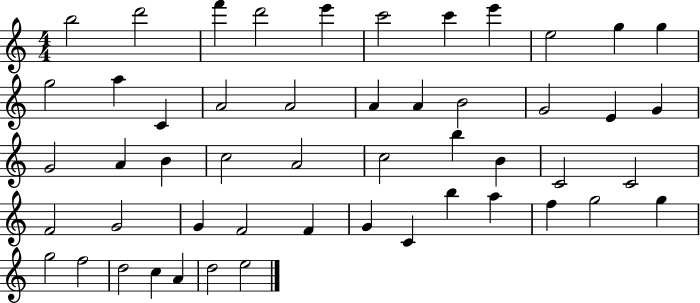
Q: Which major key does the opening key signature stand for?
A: C major